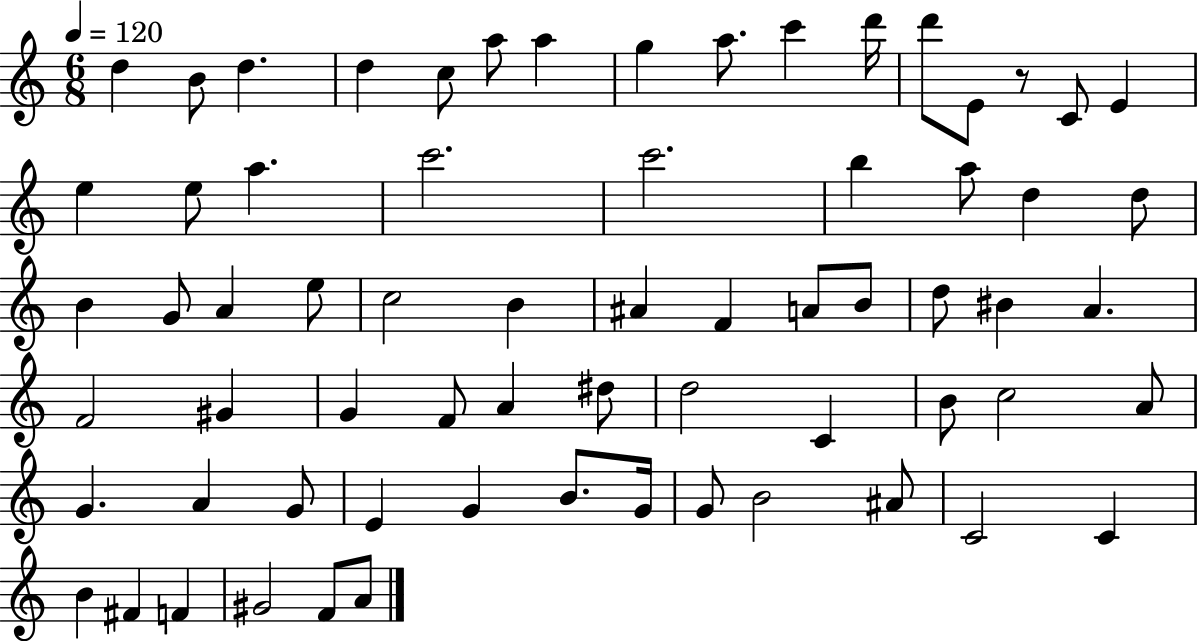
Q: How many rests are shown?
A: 1